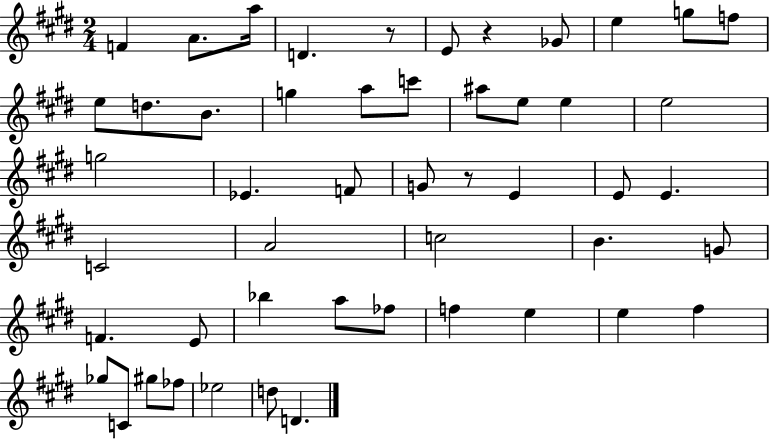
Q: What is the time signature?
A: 2/4